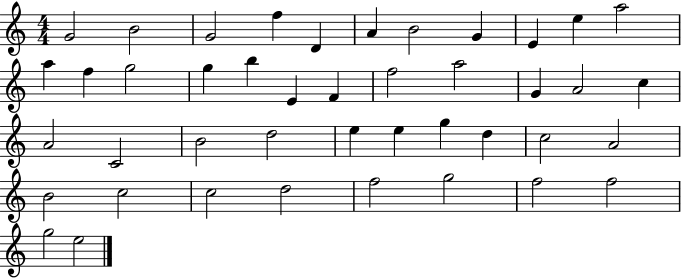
{
  \clef treble
  \numericTimeSignature
  \time 4/4
  \key c \major
  g'2 b'2 | g'2 f''4 d'4 | a'4 b'2 g'4 | e'4 e''4 a''2 | \break a''4 f''4 g''2 | g''4 b''4 e'4 f'4 | f''2 a''2 | g'4 a'2 c''4 | \break a'2 c'2 | b'2 d''2 | e''4 e''4 g''4 d''4 | c''2 a'2 | \break b'2 c''2 | c''2 d''2 | f''2 g''2 | f''2 f''2 | \break g''2 e''2 | \bar "|."
}